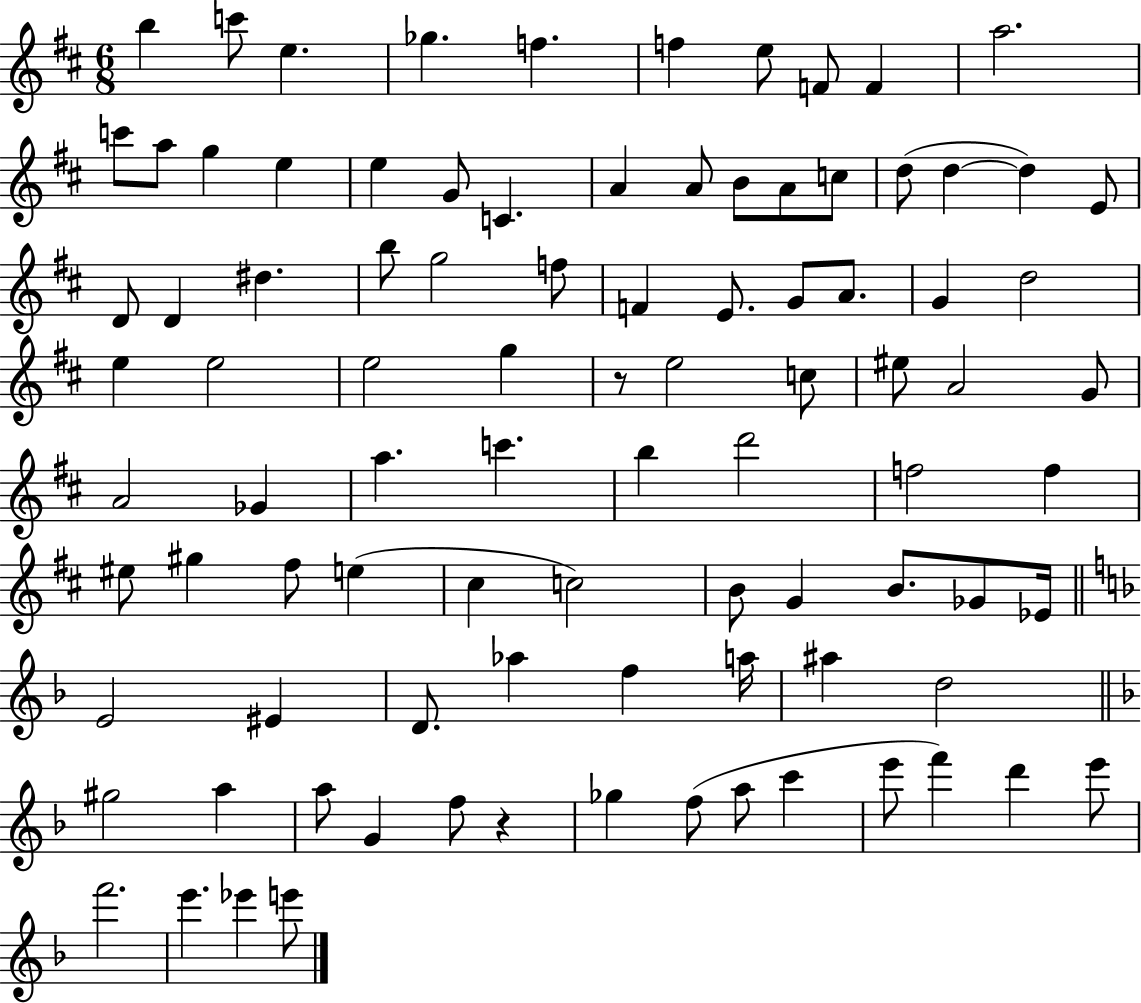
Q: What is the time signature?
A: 6/8